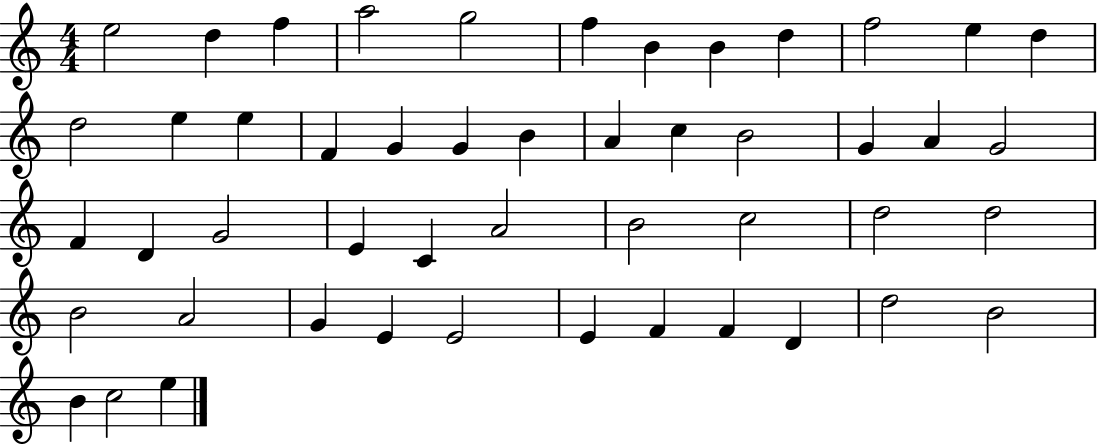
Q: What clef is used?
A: treble